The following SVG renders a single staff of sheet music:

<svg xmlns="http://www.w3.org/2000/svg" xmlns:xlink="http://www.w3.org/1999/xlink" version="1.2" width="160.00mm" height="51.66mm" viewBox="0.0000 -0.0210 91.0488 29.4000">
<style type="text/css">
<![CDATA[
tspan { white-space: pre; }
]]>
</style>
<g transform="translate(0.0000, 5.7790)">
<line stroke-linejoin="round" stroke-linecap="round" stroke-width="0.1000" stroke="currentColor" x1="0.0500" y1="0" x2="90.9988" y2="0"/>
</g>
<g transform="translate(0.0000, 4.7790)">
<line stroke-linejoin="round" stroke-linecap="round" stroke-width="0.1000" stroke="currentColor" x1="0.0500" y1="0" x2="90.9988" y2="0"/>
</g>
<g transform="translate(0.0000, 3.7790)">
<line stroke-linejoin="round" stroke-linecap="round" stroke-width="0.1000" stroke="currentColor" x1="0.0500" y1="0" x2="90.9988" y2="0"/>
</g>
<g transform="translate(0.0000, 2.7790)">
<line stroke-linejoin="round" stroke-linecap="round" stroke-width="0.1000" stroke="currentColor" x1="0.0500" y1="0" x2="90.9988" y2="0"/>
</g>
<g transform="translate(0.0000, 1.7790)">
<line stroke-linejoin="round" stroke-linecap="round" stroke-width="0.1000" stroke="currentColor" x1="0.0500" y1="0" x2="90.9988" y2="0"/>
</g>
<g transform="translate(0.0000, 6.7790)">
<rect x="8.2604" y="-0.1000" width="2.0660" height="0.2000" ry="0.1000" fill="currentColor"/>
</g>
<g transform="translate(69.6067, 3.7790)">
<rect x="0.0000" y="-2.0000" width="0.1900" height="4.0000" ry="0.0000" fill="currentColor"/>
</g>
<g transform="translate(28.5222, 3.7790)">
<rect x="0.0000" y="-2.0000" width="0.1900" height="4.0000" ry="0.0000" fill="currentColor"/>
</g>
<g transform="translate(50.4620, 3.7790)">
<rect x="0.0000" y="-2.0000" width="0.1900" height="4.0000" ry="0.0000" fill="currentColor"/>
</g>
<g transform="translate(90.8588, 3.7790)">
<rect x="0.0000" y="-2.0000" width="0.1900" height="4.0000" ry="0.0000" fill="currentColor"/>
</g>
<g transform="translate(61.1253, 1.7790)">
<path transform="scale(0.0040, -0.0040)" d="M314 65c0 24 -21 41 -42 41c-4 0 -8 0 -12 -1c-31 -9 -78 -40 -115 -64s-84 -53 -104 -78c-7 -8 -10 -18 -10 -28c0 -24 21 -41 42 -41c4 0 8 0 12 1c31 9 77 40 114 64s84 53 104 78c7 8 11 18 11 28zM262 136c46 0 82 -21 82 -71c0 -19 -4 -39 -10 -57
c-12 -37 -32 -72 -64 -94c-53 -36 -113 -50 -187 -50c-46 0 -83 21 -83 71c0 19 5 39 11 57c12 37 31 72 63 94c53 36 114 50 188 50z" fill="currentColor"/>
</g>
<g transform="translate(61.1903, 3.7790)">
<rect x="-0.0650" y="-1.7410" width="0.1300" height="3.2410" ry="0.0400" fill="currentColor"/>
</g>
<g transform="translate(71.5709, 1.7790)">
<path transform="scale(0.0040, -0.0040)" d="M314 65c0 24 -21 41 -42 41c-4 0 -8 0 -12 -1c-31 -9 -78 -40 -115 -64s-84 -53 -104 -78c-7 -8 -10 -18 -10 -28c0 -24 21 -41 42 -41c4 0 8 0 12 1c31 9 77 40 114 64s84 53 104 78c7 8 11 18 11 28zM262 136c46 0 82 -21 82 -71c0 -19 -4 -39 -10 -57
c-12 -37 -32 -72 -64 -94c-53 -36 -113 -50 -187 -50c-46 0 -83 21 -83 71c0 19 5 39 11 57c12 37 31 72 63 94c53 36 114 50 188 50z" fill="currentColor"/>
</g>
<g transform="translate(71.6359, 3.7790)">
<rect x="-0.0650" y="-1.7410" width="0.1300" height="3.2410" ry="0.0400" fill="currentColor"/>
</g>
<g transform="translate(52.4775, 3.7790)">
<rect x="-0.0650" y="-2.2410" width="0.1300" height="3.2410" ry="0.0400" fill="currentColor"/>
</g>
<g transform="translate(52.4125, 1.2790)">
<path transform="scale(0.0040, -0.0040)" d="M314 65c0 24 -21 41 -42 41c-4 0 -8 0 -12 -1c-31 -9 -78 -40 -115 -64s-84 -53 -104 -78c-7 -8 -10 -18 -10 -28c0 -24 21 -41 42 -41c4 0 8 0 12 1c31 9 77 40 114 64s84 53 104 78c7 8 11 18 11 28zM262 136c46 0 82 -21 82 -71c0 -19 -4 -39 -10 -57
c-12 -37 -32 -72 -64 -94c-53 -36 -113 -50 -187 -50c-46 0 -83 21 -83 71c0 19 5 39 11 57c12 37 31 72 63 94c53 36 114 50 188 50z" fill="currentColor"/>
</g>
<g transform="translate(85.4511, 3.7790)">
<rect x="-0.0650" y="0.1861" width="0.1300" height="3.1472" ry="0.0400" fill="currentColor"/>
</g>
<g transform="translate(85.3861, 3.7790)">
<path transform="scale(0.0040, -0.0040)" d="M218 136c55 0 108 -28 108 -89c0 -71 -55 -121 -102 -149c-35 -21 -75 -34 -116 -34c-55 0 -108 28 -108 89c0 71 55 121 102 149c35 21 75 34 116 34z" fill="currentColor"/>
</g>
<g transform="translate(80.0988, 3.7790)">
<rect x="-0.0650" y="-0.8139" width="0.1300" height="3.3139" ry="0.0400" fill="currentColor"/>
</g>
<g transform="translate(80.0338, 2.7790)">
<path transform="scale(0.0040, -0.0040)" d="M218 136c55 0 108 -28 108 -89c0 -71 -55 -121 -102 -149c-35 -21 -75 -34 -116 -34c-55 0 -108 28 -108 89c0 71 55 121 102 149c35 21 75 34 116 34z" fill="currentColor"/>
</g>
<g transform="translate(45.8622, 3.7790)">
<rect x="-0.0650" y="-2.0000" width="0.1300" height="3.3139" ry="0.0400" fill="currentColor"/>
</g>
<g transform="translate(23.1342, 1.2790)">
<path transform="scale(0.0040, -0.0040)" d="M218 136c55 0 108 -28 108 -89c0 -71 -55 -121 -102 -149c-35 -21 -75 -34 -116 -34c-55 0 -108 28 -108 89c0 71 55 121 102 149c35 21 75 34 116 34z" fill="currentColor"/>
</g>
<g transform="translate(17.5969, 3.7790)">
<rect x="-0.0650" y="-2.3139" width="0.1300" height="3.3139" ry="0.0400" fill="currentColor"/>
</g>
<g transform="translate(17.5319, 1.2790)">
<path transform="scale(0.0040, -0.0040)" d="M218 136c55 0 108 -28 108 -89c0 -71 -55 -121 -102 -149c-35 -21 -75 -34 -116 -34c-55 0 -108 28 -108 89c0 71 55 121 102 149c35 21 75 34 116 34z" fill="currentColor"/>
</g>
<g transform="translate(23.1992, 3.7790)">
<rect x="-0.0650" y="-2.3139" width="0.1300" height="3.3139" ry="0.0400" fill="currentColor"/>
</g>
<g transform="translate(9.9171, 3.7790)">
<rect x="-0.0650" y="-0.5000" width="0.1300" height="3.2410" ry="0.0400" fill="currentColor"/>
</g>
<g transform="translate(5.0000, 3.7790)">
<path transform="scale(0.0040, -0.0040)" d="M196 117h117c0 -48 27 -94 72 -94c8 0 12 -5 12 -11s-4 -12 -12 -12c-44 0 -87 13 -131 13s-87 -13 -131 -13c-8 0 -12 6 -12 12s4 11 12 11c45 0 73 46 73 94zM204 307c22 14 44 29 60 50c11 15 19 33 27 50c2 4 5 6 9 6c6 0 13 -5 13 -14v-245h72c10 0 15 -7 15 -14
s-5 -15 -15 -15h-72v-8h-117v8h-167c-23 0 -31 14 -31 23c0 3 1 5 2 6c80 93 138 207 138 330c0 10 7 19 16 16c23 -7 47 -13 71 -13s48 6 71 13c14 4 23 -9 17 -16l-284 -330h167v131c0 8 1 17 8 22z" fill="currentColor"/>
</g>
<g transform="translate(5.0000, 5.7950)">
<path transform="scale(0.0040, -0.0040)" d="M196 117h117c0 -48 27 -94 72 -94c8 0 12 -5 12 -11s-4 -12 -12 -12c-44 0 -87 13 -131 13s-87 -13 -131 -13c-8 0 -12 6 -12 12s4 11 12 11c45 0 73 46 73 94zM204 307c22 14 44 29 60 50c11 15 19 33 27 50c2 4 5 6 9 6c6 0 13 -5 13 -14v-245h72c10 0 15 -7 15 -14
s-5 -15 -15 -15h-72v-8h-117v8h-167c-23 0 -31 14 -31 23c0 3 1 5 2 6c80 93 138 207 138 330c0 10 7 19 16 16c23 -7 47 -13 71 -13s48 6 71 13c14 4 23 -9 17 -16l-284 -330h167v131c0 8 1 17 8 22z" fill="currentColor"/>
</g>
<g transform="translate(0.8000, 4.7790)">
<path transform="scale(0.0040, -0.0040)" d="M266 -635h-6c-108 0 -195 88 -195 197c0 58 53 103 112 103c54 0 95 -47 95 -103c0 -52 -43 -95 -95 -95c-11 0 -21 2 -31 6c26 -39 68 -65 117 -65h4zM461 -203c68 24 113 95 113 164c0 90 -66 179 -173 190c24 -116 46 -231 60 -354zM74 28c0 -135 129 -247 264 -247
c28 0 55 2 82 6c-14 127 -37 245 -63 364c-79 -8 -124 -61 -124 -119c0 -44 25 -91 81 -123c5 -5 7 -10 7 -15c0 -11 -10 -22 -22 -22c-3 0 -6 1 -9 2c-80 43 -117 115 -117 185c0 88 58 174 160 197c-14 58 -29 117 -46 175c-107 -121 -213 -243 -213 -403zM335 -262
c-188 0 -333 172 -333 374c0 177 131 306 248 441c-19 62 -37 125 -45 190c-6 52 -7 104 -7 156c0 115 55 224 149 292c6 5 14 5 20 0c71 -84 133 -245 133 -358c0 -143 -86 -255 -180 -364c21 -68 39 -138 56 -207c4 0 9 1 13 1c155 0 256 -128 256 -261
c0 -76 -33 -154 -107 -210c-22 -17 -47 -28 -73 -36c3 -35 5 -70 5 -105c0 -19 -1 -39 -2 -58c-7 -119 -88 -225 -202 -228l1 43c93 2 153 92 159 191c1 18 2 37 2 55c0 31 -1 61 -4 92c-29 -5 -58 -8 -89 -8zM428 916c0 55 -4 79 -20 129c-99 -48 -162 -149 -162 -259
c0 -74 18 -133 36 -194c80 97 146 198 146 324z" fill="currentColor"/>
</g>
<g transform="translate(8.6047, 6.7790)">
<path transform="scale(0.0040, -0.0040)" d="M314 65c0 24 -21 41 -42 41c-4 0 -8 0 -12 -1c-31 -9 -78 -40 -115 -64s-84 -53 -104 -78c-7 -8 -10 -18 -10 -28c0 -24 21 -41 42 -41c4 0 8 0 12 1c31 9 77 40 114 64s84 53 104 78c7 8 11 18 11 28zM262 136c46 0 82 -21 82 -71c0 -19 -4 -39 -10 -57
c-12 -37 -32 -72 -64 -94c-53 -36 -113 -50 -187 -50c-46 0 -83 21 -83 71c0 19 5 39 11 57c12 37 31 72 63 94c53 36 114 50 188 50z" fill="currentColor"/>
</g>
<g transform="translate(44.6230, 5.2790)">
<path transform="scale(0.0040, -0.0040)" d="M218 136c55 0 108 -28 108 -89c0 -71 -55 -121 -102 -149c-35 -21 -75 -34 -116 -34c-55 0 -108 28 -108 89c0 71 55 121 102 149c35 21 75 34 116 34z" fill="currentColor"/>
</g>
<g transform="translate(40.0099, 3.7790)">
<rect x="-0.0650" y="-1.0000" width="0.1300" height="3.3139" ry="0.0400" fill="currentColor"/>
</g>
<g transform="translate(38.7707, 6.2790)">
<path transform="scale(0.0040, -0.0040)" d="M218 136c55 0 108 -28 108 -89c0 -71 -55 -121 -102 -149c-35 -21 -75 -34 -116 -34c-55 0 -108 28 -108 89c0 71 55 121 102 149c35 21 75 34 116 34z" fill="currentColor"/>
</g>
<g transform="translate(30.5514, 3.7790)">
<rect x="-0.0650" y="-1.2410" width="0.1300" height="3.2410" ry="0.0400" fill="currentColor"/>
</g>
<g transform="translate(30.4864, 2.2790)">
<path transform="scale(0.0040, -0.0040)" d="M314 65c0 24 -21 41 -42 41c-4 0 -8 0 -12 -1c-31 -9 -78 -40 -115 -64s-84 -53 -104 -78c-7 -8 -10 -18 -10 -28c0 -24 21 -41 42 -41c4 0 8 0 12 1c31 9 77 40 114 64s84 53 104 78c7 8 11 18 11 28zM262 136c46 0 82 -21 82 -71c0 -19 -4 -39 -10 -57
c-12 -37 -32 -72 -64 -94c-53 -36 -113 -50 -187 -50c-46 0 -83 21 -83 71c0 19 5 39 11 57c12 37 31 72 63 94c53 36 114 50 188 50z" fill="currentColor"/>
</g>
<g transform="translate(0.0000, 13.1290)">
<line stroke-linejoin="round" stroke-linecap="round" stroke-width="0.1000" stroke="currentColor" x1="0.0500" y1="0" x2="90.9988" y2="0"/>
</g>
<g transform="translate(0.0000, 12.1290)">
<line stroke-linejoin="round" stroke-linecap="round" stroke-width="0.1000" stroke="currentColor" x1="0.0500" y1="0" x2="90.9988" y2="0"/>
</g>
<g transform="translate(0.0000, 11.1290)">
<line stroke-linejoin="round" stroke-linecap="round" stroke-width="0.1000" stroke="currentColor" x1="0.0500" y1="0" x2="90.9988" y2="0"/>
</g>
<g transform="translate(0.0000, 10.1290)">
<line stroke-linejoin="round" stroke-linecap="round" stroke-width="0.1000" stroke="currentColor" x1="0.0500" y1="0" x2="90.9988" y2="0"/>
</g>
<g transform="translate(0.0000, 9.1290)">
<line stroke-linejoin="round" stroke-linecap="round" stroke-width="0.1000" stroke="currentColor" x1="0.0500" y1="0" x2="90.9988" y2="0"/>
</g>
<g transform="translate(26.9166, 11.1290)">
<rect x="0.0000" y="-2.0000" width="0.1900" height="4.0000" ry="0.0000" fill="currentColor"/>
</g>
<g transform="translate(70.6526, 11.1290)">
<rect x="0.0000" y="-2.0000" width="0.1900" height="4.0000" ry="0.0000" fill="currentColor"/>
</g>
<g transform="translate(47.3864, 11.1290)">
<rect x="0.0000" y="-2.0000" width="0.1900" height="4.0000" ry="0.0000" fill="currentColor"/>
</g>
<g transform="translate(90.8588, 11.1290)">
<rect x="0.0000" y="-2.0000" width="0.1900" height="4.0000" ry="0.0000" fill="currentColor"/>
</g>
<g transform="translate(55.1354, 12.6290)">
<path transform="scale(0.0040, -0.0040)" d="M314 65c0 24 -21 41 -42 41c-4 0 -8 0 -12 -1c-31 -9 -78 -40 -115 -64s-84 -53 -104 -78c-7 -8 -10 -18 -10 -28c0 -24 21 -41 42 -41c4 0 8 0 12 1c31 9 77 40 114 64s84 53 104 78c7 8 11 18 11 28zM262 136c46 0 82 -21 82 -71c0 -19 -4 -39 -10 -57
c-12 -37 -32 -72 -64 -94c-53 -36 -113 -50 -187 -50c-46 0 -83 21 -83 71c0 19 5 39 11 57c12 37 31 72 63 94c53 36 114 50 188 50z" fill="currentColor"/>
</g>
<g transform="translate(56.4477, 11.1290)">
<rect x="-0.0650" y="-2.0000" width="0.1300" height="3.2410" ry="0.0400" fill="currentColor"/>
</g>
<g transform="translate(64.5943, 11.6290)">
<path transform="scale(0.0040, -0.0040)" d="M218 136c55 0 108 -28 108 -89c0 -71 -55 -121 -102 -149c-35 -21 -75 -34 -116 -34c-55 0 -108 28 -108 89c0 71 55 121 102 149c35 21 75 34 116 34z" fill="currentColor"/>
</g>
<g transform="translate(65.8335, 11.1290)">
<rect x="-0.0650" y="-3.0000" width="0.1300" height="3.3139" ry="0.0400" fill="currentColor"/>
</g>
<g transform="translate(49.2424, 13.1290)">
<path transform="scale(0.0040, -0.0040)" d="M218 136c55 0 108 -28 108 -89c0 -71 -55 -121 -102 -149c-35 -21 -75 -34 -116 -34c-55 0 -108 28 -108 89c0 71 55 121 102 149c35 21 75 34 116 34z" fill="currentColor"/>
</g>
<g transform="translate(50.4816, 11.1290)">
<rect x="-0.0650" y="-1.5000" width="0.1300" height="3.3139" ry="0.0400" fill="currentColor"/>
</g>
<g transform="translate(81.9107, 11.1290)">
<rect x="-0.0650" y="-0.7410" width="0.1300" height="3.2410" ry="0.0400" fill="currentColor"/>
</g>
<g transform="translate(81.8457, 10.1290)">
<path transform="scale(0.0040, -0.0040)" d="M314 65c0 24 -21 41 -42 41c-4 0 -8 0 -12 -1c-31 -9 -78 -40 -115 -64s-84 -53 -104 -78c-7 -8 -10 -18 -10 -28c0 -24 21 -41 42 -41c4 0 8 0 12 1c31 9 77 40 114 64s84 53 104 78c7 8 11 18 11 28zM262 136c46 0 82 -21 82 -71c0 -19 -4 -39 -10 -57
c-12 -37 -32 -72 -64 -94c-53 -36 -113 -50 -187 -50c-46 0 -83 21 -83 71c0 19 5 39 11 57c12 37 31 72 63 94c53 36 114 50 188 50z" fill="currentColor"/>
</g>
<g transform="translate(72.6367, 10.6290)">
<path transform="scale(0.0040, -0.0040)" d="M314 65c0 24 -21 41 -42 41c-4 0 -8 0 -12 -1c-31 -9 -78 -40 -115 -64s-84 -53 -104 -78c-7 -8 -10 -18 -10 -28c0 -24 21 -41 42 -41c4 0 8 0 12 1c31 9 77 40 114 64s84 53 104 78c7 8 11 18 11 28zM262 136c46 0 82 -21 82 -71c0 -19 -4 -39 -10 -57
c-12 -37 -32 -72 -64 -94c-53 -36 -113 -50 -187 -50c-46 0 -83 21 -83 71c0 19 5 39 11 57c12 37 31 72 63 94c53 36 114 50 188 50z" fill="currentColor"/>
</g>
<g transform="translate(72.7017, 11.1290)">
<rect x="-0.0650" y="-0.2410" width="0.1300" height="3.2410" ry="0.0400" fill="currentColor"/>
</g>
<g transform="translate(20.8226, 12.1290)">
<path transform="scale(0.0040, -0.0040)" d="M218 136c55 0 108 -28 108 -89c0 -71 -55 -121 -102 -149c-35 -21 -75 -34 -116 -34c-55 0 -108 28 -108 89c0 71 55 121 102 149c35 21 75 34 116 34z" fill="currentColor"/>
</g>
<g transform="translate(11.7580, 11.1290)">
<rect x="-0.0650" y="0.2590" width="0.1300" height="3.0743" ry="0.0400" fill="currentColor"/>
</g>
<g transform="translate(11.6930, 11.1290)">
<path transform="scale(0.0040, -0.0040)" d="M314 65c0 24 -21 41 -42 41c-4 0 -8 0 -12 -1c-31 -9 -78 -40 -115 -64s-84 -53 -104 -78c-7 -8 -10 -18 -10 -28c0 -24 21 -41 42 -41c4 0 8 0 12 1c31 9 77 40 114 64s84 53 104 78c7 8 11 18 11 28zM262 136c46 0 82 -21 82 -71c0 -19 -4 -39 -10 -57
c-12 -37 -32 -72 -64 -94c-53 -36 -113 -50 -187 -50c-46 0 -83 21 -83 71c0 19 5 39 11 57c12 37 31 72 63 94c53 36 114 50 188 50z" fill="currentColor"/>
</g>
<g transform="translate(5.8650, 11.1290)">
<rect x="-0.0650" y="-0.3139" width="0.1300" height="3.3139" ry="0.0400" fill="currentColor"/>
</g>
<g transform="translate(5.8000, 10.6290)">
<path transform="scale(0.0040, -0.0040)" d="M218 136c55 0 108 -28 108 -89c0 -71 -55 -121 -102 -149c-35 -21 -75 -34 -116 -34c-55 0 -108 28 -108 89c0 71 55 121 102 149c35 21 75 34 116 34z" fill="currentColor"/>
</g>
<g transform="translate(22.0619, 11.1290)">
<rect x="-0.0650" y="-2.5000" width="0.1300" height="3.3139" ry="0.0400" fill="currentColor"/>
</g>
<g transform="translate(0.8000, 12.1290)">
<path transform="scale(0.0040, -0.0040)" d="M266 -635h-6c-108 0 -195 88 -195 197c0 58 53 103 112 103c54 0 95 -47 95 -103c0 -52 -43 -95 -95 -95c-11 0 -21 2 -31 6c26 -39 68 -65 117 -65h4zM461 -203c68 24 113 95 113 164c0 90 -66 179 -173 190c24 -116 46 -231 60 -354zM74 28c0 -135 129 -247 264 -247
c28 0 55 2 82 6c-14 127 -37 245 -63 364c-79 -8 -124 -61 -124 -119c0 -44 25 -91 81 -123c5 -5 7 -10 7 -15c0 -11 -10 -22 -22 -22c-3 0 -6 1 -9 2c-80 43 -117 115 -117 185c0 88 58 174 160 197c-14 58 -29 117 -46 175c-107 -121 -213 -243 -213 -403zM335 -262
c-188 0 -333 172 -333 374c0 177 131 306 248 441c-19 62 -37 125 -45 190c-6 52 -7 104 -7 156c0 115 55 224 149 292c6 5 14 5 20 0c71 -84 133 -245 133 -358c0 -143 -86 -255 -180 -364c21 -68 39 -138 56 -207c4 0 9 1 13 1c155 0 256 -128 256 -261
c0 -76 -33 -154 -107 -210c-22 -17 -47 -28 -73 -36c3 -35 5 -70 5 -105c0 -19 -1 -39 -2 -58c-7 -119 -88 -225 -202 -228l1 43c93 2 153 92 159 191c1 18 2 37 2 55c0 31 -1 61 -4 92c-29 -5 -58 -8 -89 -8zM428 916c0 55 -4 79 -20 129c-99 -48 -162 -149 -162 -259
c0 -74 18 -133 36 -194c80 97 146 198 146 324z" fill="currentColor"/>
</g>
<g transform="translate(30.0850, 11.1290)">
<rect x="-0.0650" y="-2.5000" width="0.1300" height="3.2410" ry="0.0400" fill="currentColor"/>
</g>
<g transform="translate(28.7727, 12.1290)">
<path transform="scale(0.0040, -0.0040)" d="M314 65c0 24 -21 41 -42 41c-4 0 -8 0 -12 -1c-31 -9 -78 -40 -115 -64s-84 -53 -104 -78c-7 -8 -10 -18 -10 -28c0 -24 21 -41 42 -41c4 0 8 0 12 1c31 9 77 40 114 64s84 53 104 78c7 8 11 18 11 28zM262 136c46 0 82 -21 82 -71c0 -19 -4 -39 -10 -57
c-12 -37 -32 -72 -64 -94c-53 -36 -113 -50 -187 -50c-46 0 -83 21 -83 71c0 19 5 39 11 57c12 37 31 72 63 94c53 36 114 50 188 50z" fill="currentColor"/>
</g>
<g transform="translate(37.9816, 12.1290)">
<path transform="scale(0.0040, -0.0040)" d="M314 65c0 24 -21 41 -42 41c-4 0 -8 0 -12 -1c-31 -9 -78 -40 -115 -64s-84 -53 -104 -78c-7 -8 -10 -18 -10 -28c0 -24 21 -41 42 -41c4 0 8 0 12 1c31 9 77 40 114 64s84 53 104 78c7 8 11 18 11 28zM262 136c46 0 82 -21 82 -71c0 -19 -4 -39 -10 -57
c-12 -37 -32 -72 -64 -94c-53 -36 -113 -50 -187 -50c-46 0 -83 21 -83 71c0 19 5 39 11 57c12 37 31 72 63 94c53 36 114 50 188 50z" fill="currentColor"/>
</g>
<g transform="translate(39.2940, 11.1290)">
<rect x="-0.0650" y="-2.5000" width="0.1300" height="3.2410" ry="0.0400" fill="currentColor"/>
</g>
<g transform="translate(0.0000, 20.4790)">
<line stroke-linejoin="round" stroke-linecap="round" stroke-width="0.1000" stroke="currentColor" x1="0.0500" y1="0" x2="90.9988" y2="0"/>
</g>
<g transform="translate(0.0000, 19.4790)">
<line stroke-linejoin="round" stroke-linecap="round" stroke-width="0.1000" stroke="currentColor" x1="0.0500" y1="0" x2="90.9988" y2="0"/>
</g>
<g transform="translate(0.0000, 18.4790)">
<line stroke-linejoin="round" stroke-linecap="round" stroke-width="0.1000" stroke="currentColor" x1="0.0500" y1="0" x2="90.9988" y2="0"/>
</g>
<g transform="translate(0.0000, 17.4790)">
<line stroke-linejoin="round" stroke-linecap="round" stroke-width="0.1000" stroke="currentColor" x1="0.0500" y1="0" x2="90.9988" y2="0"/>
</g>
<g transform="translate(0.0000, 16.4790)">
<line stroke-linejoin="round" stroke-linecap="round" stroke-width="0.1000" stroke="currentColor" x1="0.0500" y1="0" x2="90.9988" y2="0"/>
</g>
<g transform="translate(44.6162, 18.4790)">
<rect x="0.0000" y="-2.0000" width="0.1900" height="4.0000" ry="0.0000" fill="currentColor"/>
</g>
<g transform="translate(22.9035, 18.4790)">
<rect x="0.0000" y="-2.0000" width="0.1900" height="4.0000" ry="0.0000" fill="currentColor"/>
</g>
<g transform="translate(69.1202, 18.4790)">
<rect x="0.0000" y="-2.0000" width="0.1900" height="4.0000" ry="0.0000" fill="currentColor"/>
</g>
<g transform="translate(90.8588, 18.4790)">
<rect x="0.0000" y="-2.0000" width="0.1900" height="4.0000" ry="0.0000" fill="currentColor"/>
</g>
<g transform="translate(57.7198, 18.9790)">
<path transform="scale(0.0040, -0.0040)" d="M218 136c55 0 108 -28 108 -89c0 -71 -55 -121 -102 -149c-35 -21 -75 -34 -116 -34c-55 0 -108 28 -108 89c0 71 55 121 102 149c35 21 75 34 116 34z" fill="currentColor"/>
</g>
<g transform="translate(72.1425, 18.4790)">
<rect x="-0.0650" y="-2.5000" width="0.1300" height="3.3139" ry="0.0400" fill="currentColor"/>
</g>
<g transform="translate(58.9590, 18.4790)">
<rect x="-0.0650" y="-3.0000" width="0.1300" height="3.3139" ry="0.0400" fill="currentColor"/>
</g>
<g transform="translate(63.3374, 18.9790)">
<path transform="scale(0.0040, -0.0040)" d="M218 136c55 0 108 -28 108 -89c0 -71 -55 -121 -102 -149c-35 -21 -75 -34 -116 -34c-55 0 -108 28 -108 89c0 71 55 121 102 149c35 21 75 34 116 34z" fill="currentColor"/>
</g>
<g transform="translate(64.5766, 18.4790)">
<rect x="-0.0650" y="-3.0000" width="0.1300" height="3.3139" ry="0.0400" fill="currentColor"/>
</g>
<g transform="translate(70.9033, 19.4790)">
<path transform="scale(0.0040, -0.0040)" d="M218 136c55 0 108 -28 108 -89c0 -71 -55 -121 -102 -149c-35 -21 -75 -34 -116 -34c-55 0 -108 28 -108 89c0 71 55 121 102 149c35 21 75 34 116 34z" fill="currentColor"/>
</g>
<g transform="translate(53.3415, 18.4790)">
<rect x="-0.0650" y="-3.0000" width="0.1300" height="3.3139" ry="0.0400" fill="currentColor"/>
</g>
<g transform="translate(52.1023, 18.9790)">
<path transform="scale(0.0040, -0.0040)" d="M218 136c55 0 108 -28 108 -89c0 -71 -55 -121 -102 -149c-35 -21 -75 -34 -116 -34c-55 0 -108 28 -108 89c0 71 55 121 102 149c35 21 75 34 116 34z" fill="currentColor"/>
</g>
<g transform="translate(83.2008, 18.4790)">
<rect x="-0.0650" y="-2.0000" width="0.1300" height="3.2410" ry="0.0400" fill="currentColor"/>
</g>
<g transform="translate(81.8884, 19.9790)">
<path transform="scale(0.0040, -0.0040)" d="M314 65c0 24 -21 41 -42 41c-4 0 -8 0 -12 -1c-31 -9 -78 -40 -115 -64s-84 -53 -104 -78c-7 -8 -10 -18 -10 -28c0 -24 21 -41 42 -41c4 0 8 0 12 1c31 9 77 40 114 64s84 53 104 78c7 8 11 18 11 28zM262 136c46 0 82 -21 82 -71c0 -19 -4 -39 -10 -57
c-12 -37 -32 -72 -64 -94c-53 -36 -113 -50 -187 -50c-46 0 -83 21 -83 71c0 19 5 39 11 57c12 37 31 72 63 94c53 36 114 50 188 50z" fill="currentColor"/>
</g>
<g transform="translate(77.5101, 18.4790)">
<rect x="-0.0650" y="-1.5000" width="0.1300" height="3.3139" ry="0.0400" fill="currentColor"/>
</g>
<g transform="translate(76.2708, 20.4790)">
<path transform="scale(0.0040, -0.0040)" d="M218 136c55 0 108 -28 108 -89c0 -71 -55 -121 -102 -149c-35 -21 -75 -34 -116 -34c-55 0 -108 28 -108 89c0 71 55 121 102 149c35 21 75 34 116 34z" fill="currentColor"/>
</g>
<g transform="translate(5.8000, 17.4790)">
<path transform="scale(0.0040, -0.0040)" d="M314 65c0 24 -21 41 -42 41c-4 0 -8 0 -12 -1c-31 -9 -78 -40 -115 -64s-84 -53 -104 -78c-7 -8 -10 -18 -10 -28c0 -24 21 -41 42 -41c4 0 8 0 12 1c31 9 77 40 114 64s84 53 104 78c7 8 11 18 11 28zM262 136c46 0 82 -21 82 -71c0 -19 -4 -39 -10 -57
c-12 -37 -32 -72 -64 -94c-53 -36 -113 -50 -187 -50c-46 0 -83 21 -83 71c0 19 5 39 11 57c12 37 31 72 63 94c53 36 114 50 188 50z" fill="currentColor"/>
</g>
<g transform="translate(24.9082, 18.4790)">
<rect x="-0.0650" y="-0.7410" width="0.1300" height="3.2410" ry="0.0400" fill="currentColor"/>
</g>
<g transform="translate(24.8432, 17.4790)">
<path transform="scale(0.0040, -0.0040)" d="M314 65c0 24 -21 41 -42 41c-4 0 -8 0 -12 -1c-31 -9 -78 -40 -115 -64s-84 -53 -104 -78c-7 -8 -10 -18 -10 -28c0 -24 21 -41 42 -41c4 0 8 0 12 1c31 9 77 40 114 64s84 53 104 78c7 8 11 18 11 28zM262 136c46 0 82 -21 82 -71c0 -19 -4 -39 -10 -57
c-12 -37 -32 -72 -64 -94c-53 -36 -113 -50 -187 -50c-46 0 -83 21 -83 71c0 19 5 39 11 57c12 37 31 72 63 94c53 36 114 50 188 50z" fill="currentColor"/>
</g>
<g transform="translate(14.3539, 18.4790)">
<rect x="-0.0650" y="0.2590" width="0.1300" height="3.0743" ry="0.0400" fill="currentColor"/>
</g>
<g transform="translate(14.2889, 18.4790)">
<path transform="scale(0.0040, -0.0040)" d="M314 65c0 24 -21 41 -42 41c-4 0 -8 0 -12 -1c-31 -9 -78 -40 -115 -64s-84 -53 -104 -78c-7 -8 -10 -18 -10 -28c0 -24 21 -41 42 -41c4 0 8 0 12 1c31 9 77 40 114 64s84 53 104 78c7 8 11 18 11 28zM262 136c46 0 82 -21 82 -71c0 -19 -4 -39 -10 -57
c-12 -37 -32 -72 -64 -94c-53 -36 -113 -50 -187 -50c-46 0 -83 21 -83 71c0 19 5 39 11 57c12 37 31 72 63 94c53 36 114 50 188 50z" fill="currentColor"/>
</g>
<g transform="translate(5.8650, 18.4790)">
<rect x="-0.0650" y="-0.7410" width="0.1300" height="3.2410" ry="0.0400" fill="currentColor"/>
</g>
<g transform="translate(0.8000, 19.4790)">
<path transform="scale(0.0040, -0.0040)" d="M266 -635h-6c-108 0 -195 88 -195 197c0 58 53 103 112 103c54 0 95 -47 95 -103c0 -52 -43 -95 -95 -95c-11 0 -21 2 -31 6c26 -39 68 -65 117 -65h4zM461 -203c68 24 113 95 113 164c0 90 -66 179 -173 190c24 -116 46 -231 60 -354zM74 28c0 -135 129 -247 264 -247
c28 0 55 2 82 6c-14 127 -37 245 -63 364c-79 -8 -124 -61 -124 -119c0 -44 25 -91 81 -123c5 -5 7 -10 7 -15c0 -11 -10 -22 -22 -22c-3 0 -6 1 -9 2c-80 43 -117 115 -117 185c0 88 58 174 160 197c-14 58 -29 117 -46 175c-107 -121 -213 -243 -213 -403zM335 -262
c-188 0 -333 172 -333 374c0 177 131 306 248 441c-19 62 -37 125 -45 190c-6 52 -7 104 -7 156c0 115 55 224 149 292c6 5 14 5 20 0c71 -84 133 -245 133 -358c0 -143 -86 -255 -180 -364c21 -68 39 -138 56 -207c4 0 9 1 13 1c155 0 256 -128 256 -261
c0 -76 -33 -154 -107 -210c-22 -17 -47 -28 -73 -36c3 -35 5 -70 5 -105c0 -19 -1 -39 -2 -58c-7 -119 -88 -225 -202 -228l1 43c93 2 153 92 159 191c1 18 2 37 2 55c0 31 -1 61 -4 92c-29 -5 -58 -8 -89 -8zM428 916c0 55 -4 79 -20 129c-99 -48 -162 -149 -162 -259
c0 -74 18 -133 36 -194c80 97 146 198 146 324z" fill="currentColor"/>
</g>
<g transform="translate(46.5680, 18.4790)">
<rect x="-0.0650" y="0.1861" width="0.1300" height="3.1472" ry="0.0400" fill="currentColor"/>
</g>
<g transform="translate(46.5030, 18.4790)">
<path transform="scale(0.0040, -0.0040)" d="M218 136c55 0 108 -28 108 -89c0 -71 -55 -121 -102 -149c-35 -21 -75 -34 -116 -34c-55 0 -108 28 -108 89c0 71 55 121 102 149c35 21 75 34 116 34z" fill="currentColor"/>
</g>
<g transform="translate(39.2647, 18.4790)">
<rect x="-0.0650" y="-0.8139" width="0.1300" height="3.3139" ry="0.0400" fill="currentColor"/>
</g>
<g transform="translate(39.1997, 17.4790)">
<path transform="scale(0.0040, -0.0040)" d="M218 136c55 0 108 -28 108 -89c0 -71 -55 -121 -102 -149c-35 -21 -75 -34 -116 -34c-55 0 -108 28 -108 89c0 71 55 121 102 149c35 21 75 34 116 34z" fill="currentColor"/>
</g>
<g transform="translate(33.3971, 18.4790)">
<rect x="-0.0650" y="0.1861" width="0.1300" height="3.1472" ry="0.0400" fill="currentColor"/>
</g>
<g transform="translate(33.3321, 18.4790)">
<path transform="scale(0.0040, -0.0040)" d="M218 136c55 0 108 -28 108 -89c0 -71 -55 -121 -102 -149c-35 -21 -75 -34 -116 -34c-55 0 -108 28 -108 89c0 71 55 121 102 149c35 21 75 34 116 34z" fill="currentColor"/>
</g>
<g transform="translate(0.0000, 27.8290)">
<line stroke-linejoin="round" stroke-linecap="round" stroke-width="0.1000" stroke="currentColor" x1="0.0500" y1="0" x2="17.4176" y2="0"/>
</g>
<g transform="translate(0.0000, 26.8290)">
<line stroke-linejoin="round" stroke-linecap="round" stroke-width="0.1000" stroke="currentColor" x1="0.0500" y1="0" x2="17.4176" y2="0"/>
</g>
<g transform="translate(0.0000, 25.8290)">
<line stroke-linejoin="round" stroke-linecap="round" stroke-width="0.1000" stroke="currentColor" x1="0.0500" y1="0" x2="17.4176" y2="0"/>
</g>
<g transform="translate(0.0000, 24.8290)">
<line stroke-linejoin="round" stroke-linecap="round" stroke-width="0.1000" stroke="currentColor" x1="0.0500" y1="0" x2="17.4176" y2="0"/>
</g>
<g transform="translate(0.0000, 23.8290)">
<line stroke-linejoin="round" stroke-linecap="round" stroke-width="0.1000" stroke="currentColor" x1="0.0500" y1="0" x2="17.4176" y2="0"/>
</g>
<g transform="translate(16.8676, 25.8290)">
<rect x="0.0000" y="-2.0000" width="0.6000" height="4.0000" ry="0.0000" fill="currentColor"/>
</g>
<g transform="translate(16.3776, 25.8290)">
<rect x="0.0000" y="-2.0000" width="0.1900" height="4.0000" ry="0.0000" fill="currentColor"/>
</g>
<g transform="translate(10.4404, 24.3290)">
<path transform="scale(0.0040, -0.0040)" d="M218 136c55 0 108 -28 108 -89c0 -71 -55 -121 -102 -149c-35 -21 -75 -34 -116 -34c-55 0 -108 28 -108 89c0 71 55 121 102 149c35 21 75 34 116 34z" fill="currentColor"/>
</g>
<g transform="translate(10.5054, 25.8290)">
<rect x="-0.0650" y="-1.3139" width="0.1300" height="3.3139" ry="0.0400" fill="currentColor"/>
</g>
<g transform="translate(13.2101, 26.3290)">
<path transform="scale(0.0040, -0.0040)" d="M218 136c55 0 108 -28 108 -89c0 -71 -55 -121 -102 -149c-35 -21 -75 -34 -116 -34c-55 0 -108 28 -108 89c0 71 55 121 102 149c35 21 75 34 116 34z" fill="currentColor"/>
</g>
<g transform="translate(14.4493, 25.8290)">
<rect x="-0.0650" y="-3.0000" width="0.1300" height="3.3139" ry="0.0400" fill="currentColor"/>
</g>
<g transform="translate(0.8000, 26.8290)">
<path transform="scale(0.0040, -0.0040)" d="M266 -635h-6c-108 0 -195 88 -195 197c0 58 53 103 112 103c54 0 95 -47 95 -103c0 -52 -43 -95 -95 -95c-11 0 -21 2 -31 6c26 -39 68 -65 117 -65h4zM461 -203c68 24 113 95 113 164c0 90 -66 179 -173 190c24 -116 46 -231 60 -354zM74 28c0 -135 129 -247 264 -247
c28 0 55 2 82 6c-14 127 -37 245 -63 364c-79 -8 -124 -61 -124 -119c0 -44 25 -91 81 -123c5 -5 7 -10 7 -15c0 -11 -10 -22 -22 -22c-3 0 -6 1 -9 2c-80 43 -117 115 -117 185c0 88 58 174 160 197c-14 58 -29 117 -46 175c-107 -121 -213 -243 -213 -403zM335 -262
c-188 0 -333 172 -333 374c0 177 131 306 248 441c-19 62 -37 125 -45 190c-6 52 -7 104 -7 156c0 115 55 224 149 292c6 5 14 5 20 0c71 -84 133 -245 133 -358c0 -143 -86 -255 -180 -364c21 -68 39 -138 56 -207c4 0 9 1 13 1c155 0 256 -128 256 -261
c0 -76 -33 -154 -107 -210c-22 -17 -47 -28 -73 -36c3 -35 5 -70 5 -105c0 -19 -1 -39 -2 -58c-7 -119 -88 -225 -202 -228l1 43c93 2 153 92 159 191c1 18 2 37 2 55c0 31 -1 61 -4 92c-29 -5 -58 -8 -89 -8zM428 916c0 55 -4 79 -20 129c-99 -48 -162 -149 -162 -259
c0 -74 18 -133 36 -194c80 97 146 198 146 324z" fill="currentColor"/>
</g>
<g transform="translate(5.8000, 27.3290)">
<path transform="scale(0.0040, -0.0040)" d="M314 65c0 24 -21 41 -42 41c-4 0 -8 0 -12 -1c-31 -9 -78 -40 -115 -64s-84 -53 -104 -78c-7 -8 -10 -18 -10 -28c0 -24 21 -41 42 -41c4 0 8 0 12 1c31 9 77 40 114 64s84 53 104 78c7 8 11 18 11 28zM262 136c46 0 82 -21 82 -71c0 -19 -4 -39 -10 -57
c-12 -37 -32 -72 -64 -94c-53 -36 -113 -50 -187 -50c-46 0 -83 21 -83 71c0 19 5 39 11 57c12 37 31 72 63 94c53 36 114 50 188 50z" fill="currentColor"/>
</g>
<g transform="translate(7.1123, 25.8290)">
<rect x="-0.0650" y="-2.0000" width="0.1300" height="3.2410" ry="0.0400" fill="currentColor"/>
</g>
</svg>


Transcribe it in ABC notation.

X:1
T:
M:4/4
L:1/8
K:C
C4 g2 g2 | e4 D2 F2 | g4 f4 | f4 d2 B2 |
c2 B4 G2 | G4 G4 | E2 F4 A2 | c4 d4 |
d4 B4 | d4 B2 d2 | B2 A2 A2 A2 | G2 E2 F4 |
F4 e2 A2 |]